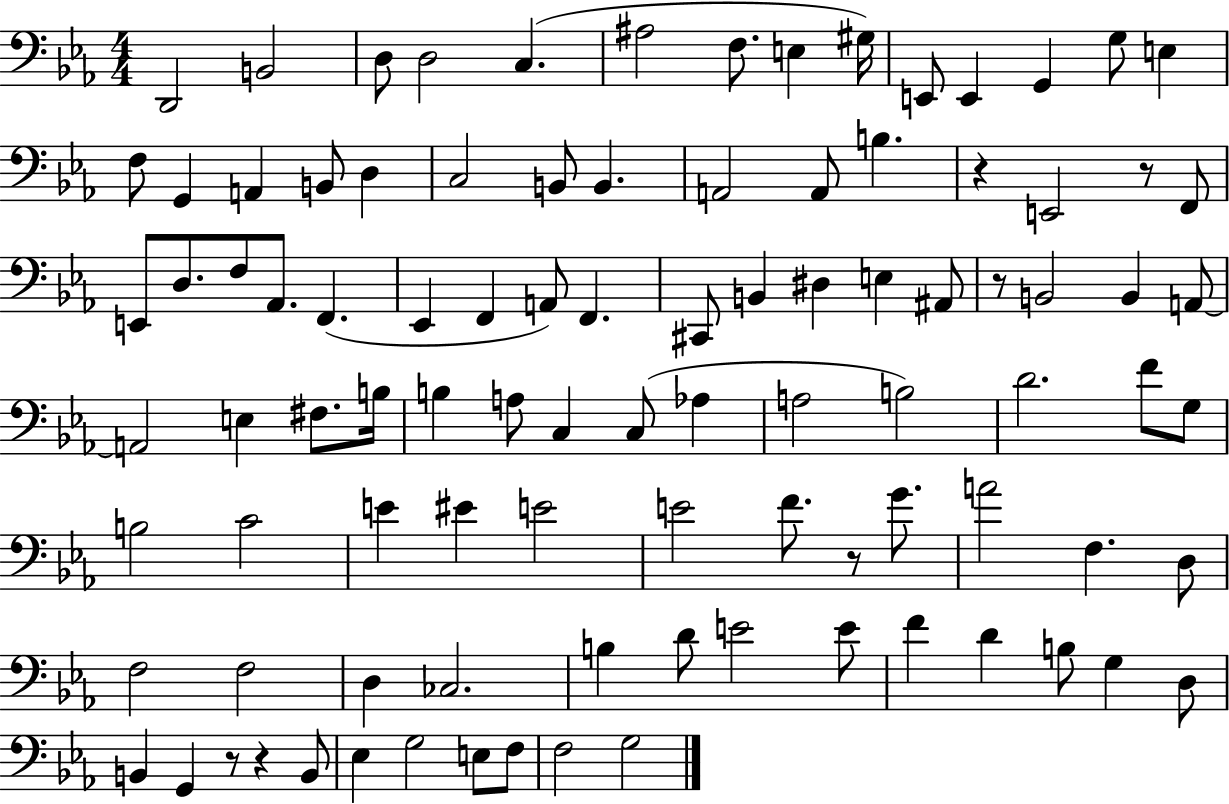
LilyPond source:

{
  \clef bass
  \numericTimeSignature
  \time 4/4
  \key ees \major
  d,2 b,2 | d8 d2 c4.( | ais2 f8. e4 gis16) | e,8 e,4 g,4 g8 e4 | \break f8 g,4 a,4 b,8 d4 | c2 b,8 b,4. | a,2 a,8 b4. | r4 e,2 r8 f,8 | \break e,8 d8. f8 aes,8. f,4.( | ees,4 f,4 a,8) f,4. | cis,8 b,4 dis4 e4 ais,8 | r8 b,2 b,4 a,8~ | \break a,2 e4 fis8. b16 | b4 a8 c4 c8( aes4 | a2 b2) | d'2. f'8 g8 | \break b2 c'2 | e'4 eis'4 e'2 | e'2 f'8. r8 g'8. | a'2 f4. d8 | \break f2 f2 | d4 ces2. | b4 d'8 e'2 e'8 | f'4 d'4 b8 g4 d8 | \break b,4 g,4 r8 r4 b,8 | ees4 g2 e8 f8 | f2 g2 | \bar "|."
}